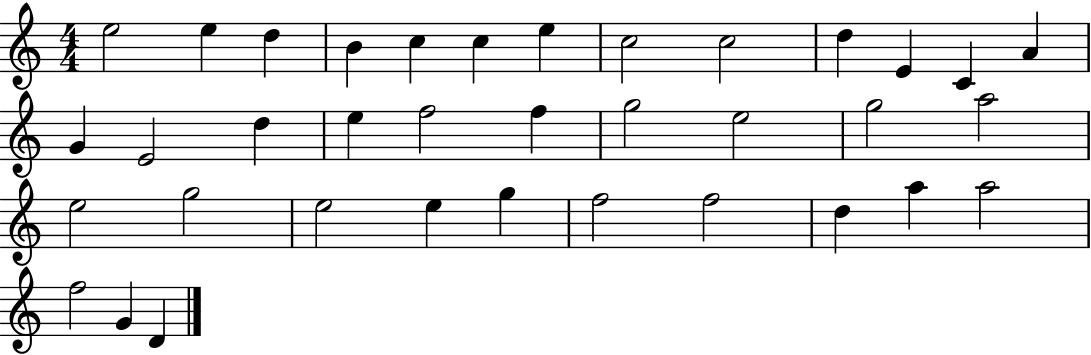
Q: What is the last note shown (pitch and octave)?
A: D4